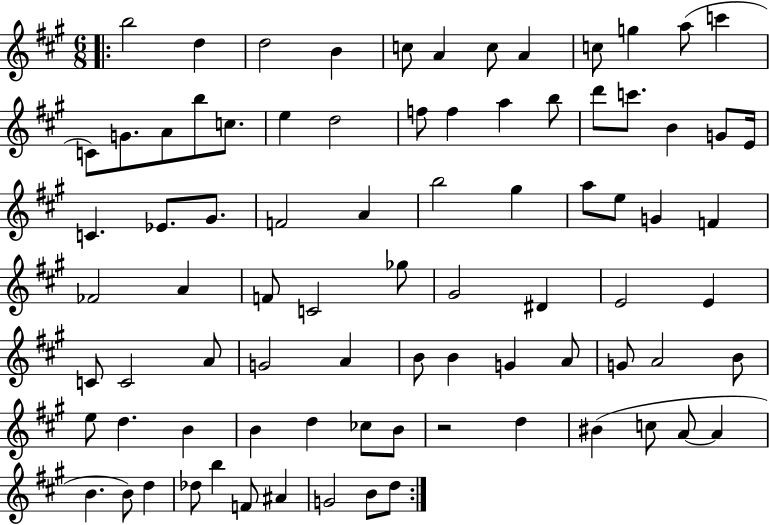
{
  \clef treble
  \numericTimeSignature
  \time 6/8
  \key a \major
  \repeat volta 2 { \bar ".|:" b''2 d''4 | d''2 b'4 | c''8 a'4 c''8 a'4 | c''8 g''4 a''8( c'''4 | \break c'8) g'8. a'8 b''8 c''8. | e''4 d''2 | f''8 f''4 a''4 b''8 | d'''8 c'''8. b'4 g'8 e'16 | \break c'4. ees'8. gis'8. | f'2 a'4 | b''2 gis''4 | a''8 e''8 g'4 f'4 | \break fes'2 a'4 | f'8 c'2 ges''8 | gis'2 dis'4 | e'2 e'4 | \break c'8 c'2 a'8 | g'2 a'4 | b'8 b'4 g'4 a'8 | g'8 a'2 b'8 | \break e''8 d''4. b'4 | b'4 d''4 ces''8 b'8 | r2 d''4 | bis'4( c''8 a'8~ a'4 | \break b'4. b'8) d''4 | des''8 b''4 f'8 ais'4 | g'2 b'8 d''8 | }
}